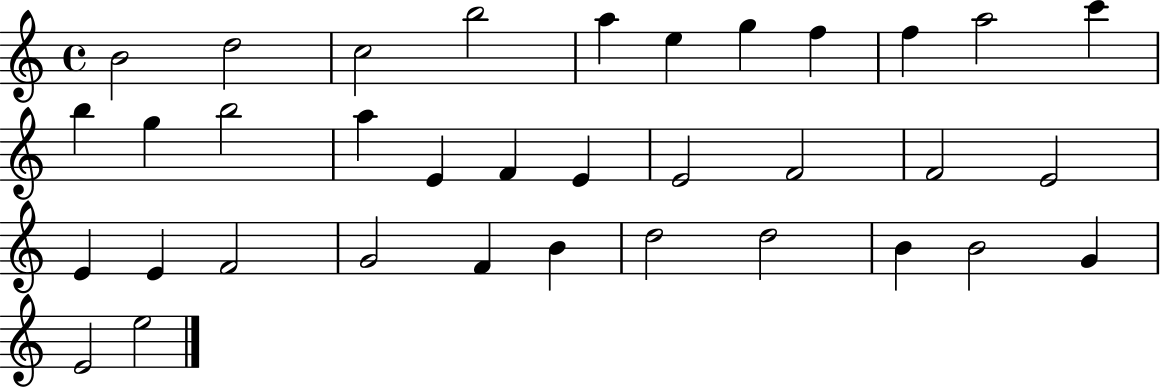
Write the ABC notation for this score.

X:1
T:
M:C
L:1/8
K:C
B4 d4 | c4 b4 | a2 e2 g2 f2 | f2 a4 c'2 |
b2 g2 b4 | a2 E2 F2 E2 | E4 F4 | F4 E4 |
E2 E2 F4 | G4 F2 B2 | d4 d4 | B2 B4 G2 |
E4 e4 |]